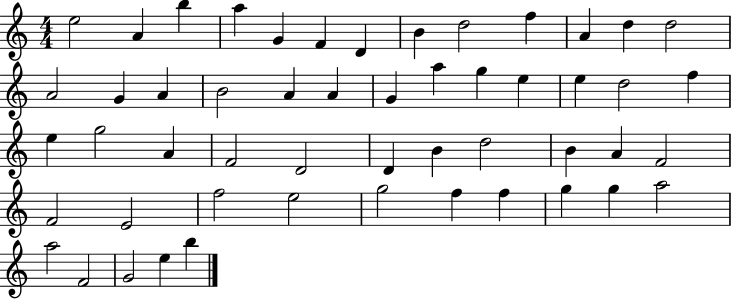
E5/h A4/q B5/q A5/q G4/q F4/q D4/q B4/q D5/h F5/q A4/q D5/q D5/h A4/h G4/q A4/q B4/h A4/q A4/q G4/q A5/q G5/q E5/q E5/q D5/h F5/q E5/q G5/h A4/q F4/h D4/h D4/q B4/q D5/h B4/q A4/q F4/h F4/h E4/h F5/h E5/h G5/h F5/q F5/q G5/q G5/q A5/h A5/h F4/h G4/h E5/q B5/q